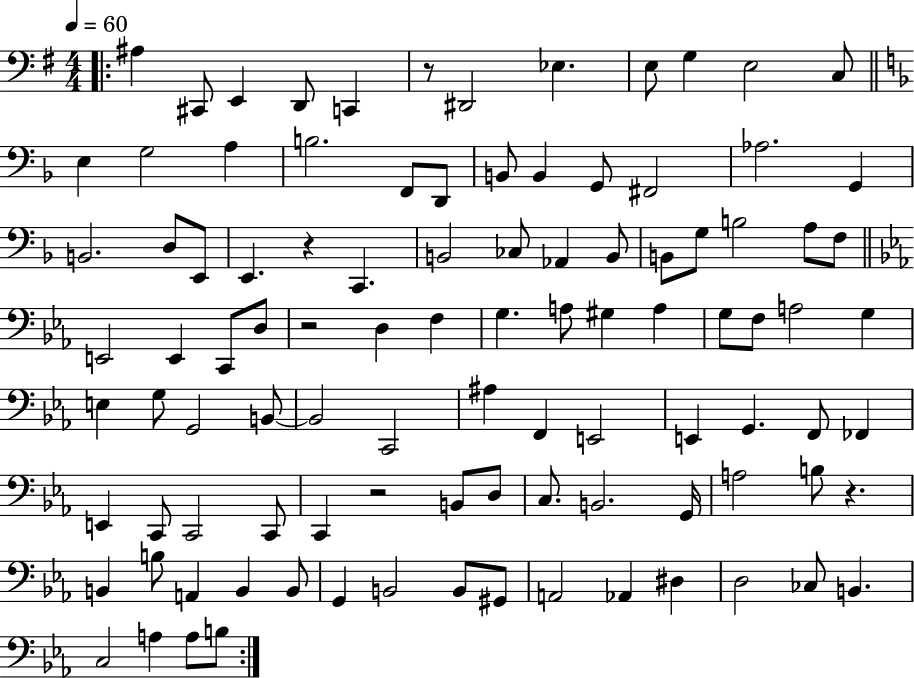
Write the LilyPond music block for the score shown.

{
  \clef bass
  \numericTimeSignature
  \time 4/4
  \key g \major
  \tempo 4 = 60
  \repeat volta 2 { \bar ".|:" ais4 cis,8 e,4 d,8 c,4 | r8 dis,2 ees4. | e8 g4 e2 c8 | \bar "||" \break \key f \major e4 g2 a4 | b2. f,8 d,8 | b,8 b,4 g,8 fis,2 | aes2. g,4 | \break b,2. d8 e,8 | e,4. r4 c,4. | b,2 ces8 aes,4 b,8 | b,8 g8 b2 a8 f8 | \break \bar "||" \break \key ees \major e,2 e,4 c,8 d8 | r2 d4 f4 | g4. a8 gis4 a4 | g8 f8 a2 g4 | \break e4 g8 g,2 b,8~ | b,2 c,2 | ais4 f,4 e,2 | e,4 g,4. f,8 fes,4 | \break e,4 c,8 c,2 c,8 | c,4 r2 b,8 d8 | c8. b,2. g,16 | a2 b8 r4. | \break b,4 b8 a,4 b,4 b,8 | g,4 b,2 b,8 gis,8 | a,2 aes,4 dis4 | d2 ces8 b,4. | \break c2 a4 a8 b8 | }
}